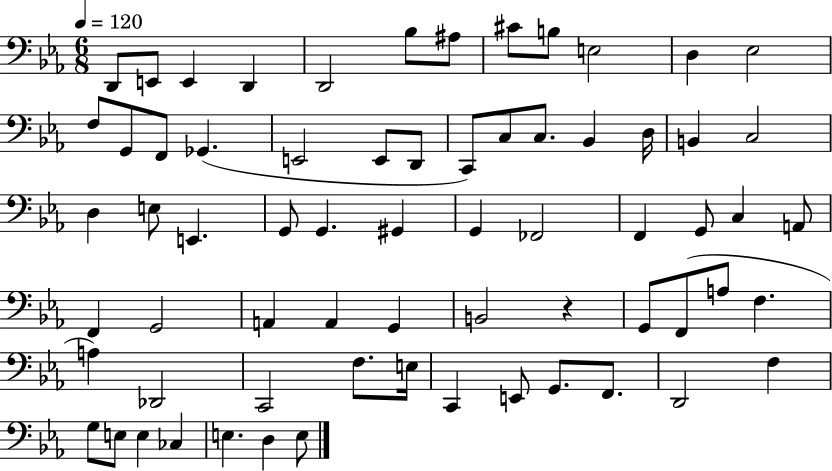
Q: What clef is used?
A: bass